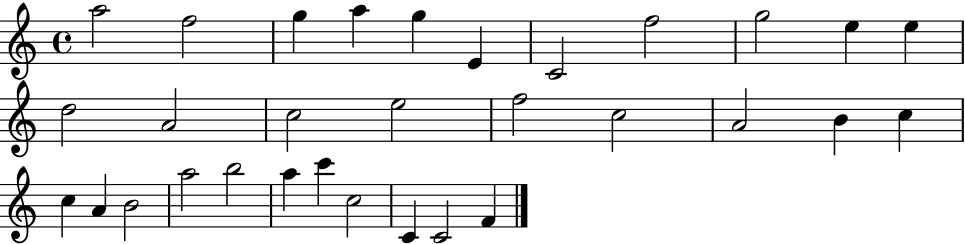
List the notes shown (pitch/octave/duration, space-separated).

A5/h F5/h G5/q A5/q G5/q E4/q C4/h F5/h G5/h E5/q E5/q D5/h A4/h C5/h E5/h F5/h C5/h A4/h B4/q C5/q C5/q A4/q B4/h A5/h B5/h A5/q C6/q C5/h C4/q C4/h F4/q